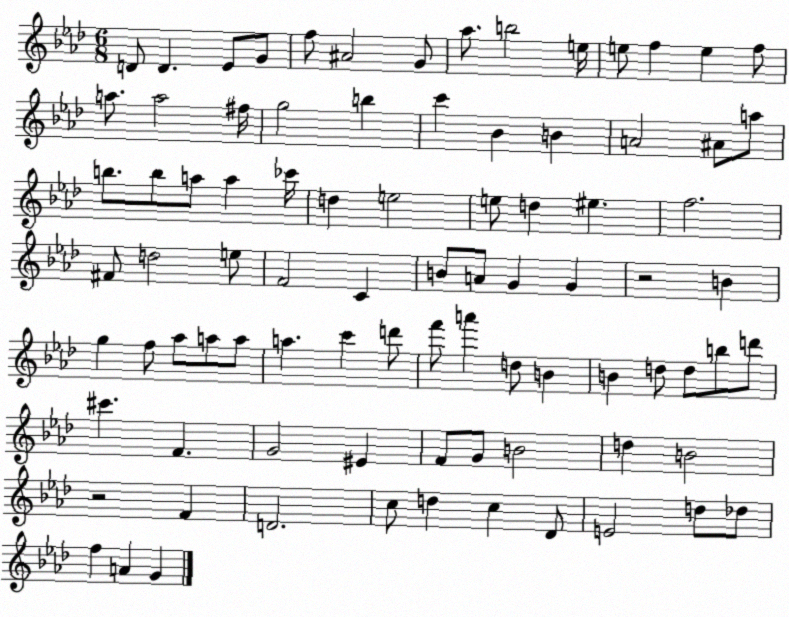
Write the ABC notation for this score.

X:1
T:
M:6/8
L:1/8
K:Ab
=D =D3 E G | f ^A4 G | a3/2 =b4 =e/2 | =e f2 =e2 f |
=a3/2 =a4 ^f/2 | g4 =b2 | c'2 B2 =B2 | =A4 ^A =a |
=b3/2 =b =a =a2 _c'/2 | =d2 =e4 | =e =d2 ^e3 | f6 |
^F =d4 =e | F4 C2 | =B =A G2 G2 | z4 =B2 |
g2 f a =a =a | =a3 c'2 =d' | f' =a'2 =d =B2 | =B2 =d =d =b =d' |
^c'3 F3 | G4 ^E2 | F G =B4 | =d2 =B4 |
z4 F2 | =D6 | c =d2 c2 _D | =E4 =d _d |
f2 =A2 G2 |]